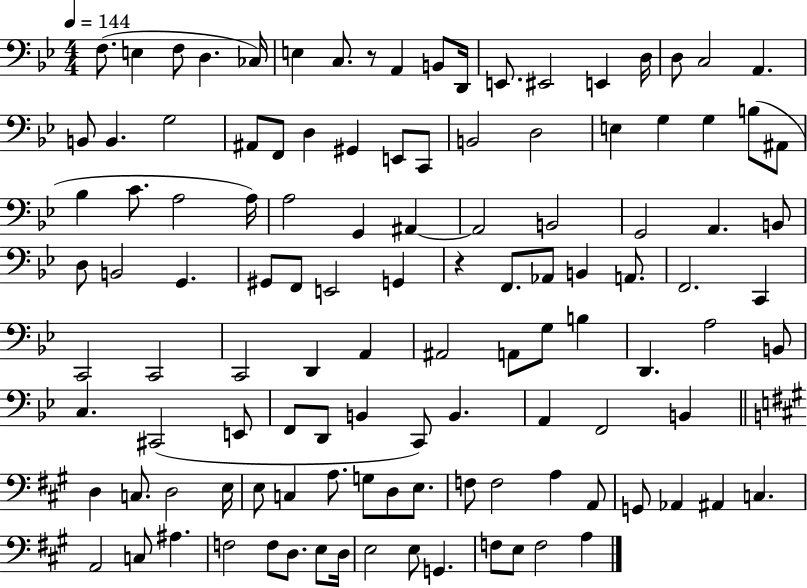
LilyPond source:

{
  \clef bass
  \numericTimeSignature
  \time 4/4
  \key bes \major
  \tempo 4 = 144
  f8.( e4 f8 d4. ces16) | e4 c8. r8 a,4 b,8 d,16 | e,8. eis,2 e,4 d16 | d8 c2 a,4. | \break b,8 b,4. g2 | ais,8 f,8 d4 gis,4 e,8 c,8 | b,2 d2 | e4 g4 g4 b8( ais,8 | \break bes4 c'8. a2 a16) | a2 g,4 ais,4~ | ais,2 b,2 | g,2 a,4. b,8 | \break d8 b,2 g,4. | gis,8 f,8 e,2 g,4 | r4 f,8. aes,8 b,4 a,8. | f,2. c,4 | \break c,2 c,2 | c,2 d,4 a,4 | ais,2 a,8 g8 b4 | d,4. a2 b,8 | \break c4. cis,2( e,8 | f,8 d,8 b,4 c,8) b,4. | a,4 f,2 b,4 | \bar "||" \break \key a \major d4 c8. d2 e16 | e8 c4 a8. g8 d8 e8. | f8 f2 a4 a,8 | g,8 aes,4 ais,4 c4. | \break a,2 c8 ais4. | f2 f8 d8. e8 d16 | e2 e8 g,4. | f8 e8 f2 a4 | \break \bar "|."
}